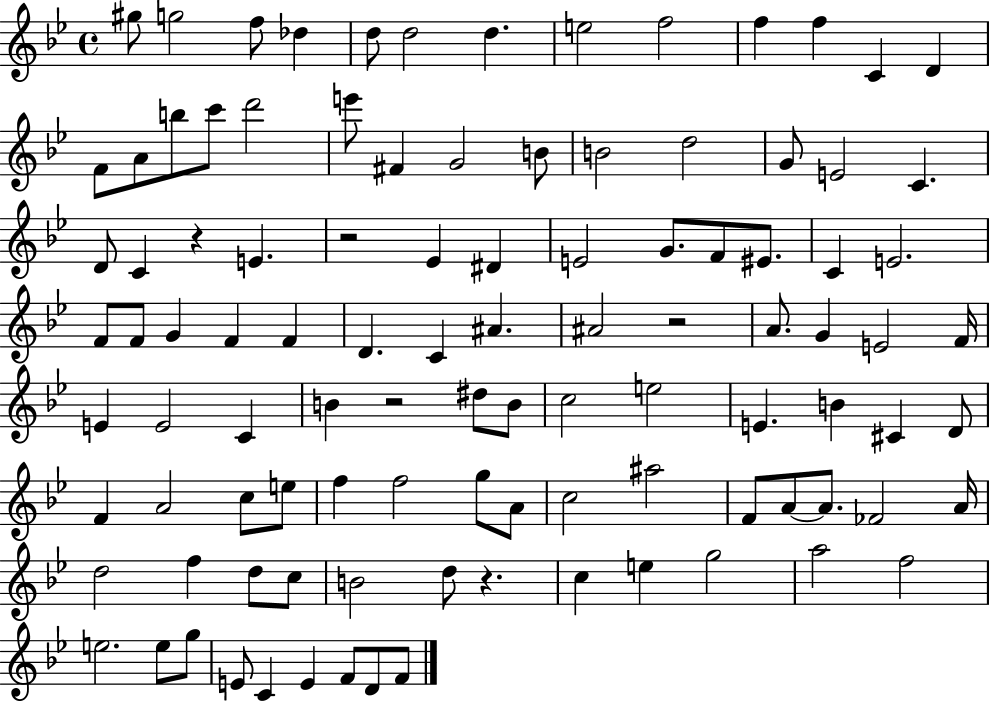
{
  \clef treble
  \time 4/4
  \defaultTimeSignature
  \key bes \major
  gis''8 g''2 f''8 des''4 | d''8 d''2 d''4. | e''2 f''2 | f''4 f''4 c'4 d'4 | \break f'8 a'8 b''8 c'''8 d'''2 | e'''8 fis'4 g'2 b'8 | b'2 d''2 | g'8 e'2 c'4. | \break d'8 c'4 r4 e'4. | r2 ees'4 dis'4 | e'2 g'8. f'8 eis'8. | c'4 e'2. | \break f'8 f'8 g'4 f'4 f'4 | d'4. c'4 ais'4. | ais'2 r2 | a'8. g'4 e'2 f'16 | \break e'4 e'2 c'4 | b'4 r2 dis''8 b'8 | c''2 e''2 | e'4. b'4 cis'4 d'8 | \break f'4 a'2 c''8 e''8 | f''4 f''2 g''8 a'8 | c''2 ais''2 | f'8 a'8~ a'8. fes'2 a'16 | \break d''2 f''4 d''8 c''8 | b'2 d''8 r4. | c''4 e''4 g''2 | a''2 f''2 | \break e''2. e''8 g''8 | e'8 c'4 e'4 f'8 d'8 f'8 | \bar "|."
}